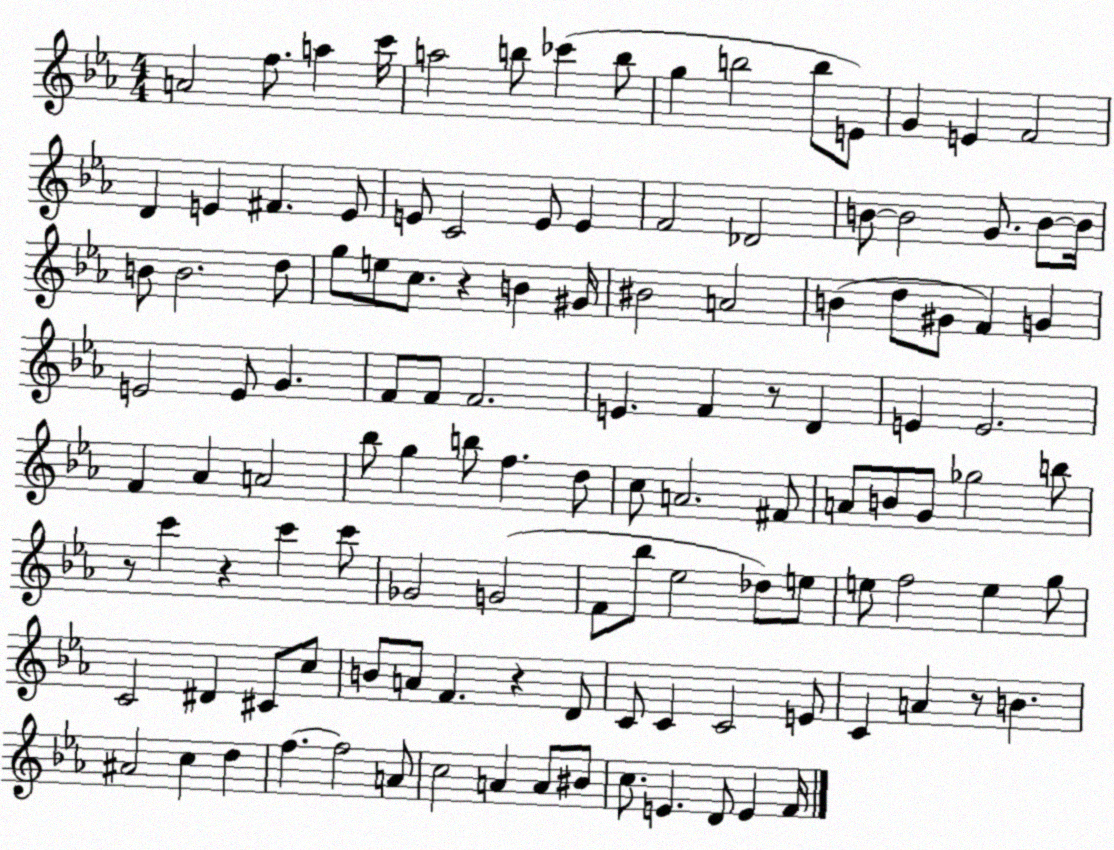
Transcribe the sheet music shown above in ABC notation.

X:1
T:
M:4/4
L:1/8
K:Eb
=A4 f3/2 =a2 c'/2 | =a4 =b (_c'2 =b | g2 =b4 =b =E) | G2 =E2 F4 |
D2 =E2 ^F3 =E | =E C4 =E =E2 | F4 _D4 | =B- =B4 G3/2 =B- =B/2 |
=B =B6 d | g =e c3/2 z2 =B2 ^G/2 | ^B4 =A4 | (=B2 d ^G F2) =G2 |
=E4 =E G3 | F F F6 | =E3 F2 z D2 | =E2 =E6 |
F2 A2 =A4 | b g2 =b f3 d | c =A6 ^F | =A =B G _g4 =b |
z c'2 z2 c'2 c' | _G4 (=G4 | F b e4 _d) =e | =e f4 =e2 g |
C4 ^D2 ^C =c | =B =A F3 z2 D | C C2 C4 =E | C2 =A2 z =B3 |
^A4 c2 d2 | f3- f4 =A | c4 =A2 =A ^B | c3/2 =E3 D =E2 F/2 |]